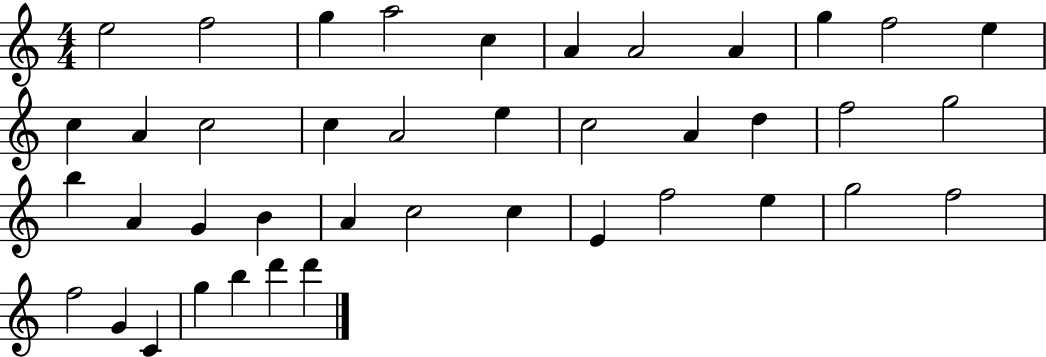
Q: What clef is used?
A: treble